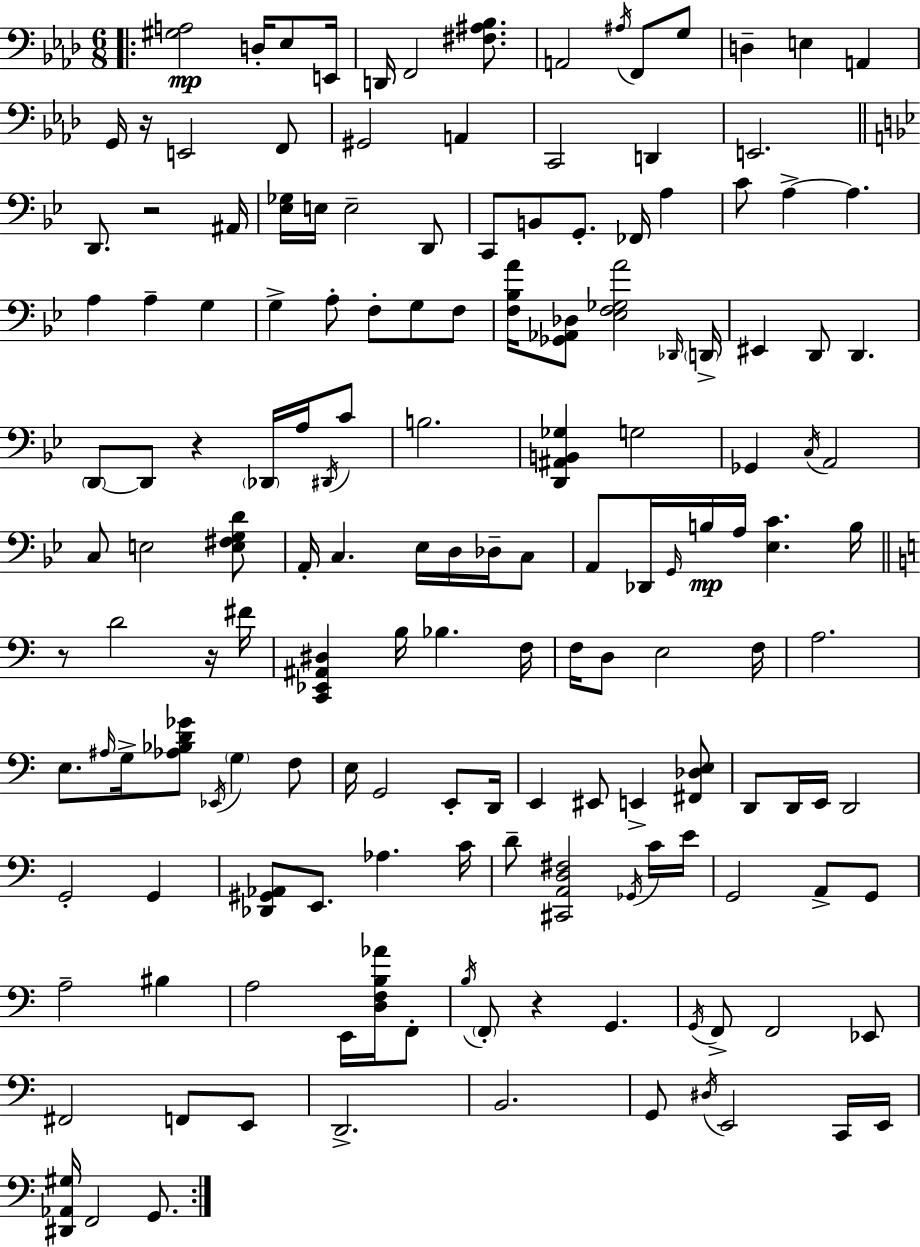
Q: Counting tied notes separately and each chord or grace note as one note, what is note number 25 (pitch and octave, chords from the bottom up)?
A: [Eb3,Gb3]